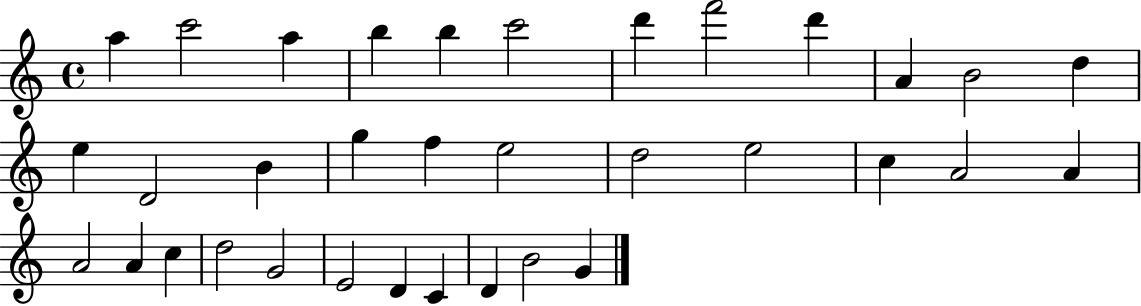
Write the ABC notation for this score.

X:1
T:
M:C
L:1/8
K:C
a2 c'4 a2 | b2 b2 c'4 | d'2 f'4 d'2 | A2 B4 d2 |
e2 D4 B2 | g2 f2 e4 | d4 e4 | c2 A4 A2 |
A4 A2 c2 | d4 G4 | E4 D2 C2 | D2 B4 G2 |]